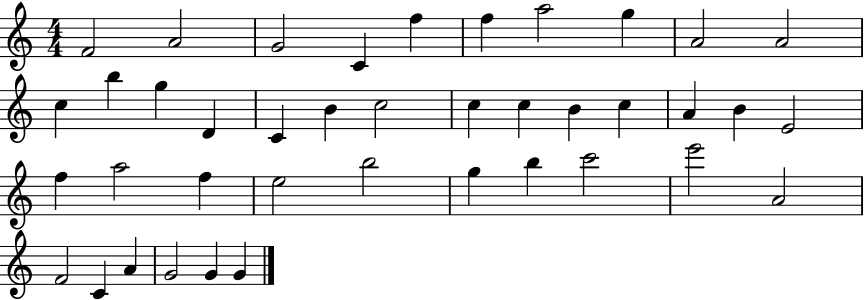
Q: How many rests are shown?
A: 0